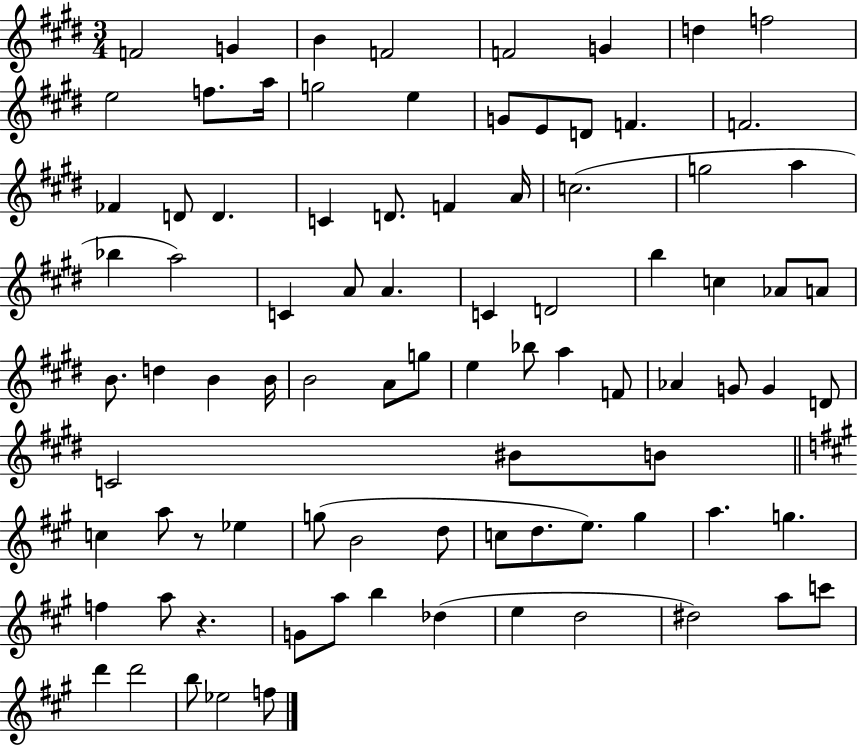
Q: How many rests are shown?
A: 2